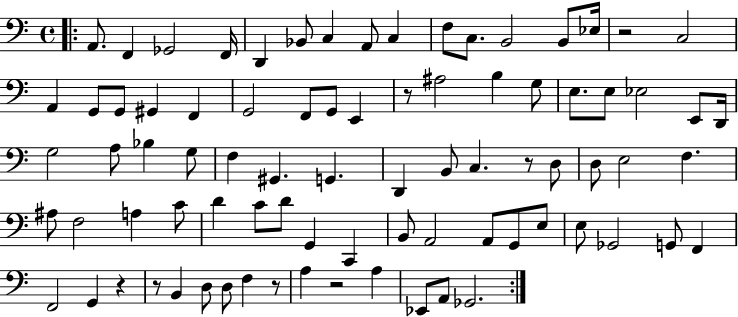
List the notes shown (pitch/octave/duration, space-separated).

A2/e. F2/q Gb2/h F2/s D2/q Bb2/e C3/q A2/e C3/q F3/e C3/e. B2/h B2/e Eb3/s R/h C3/h A2/q G2/e G2/e G#2/q F2/q G2/h F2/e G2/e E2/q R/e A#3/h B3/q G3/e E3/e. E3/e Eb3/h E2/e D2/s G3/h A3/e Bb3/q G3/e F3/q G#2/q. G2/q. D2/q B2/e C3/q. R/e D3/e D3/e E3/h F3/q. A#3/e F3/h A3/q C4/e D4/q C4/e D4/e G2/q C2/q B2/e A2/h A2/e G2/e E3/e E3/e Gb2/h G2/e F2/q F2/h G2/q R/q R/e B2/q D3/e D3/e F3/q R/e A3/q R/h A3/q Eb2/e A2/e Gb2/h.